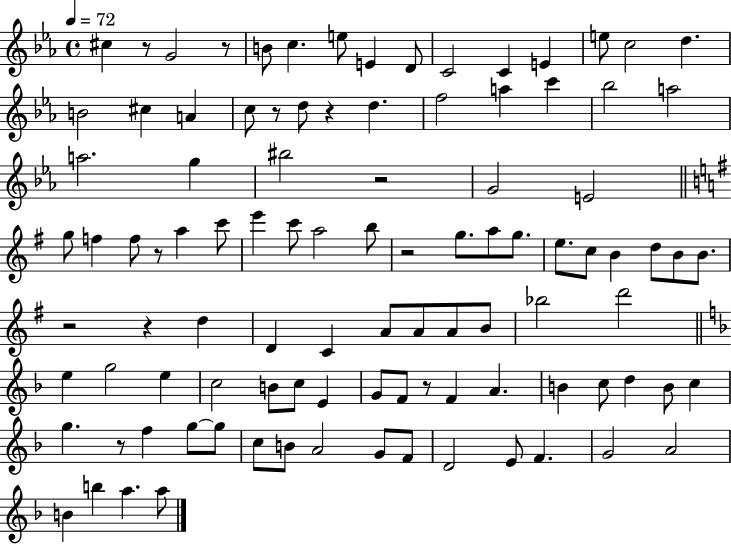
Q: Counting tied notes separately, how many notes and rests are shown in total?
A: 101